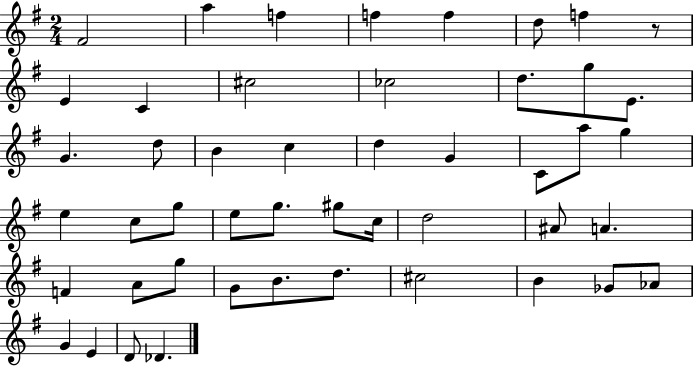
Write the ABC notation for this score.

X:1
T:
M:2/4
L:1/8
K:G
F4 | a2 =f2 | =f2 =f2 | d =f2 z |
E2 C2 | ^c4 | _c4 | d3/2 g E3/2 |
G3 d | B2 c2 | d2 G2 | C a g2 |
e2 c g | e g3/2 ^g c/2 | d4 | ^A =A3 |
=F2 A g | G B3/2 d3/2 | ^c4 | B2 _G _A |
G2 E2 | D _D3 |]